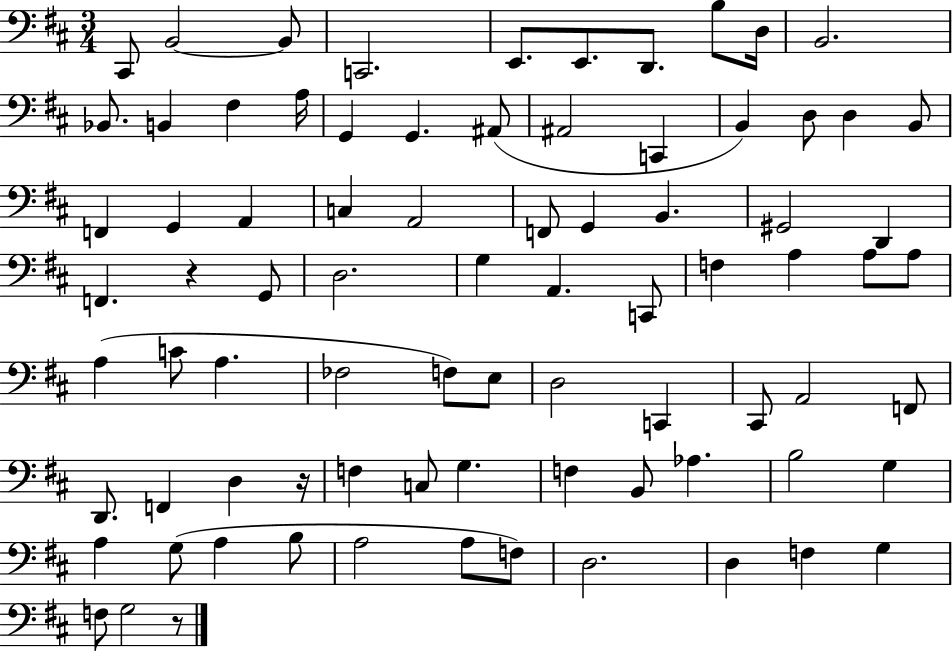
C#2/e B2/h B2/e C2/h. E2/e. E2/e. D2/e. B3/e D3/s B2/h. Bb2/e. B2/q F#3/q A3/s G2/q G2/q. A#2/e A#2/h C2/q B2/q D3/e D3/q B2/e F2/q G2/q A2/q C3/q A2/h F2/e G2/q B2/q. G#2/h D2/q F2/q. R/q G2/e D3/h. G3/q A2/q. C2/e F3/q A3/q A3/e A3/e A3/q C4/e A3/q. Fb3/h F3/e E3/e D3/h C2/q C#2/e A2/h F2/e D2/e. F2/q D3/q R/s F3/q C3/e G3/q. F3/q B2/e Ab3/q. B3/h G3/q A3/q G3/e A3/q B3/e A3/h A3/e F3/e D3/h. D3/q F3/q G3/q F3/e G3/h R/e